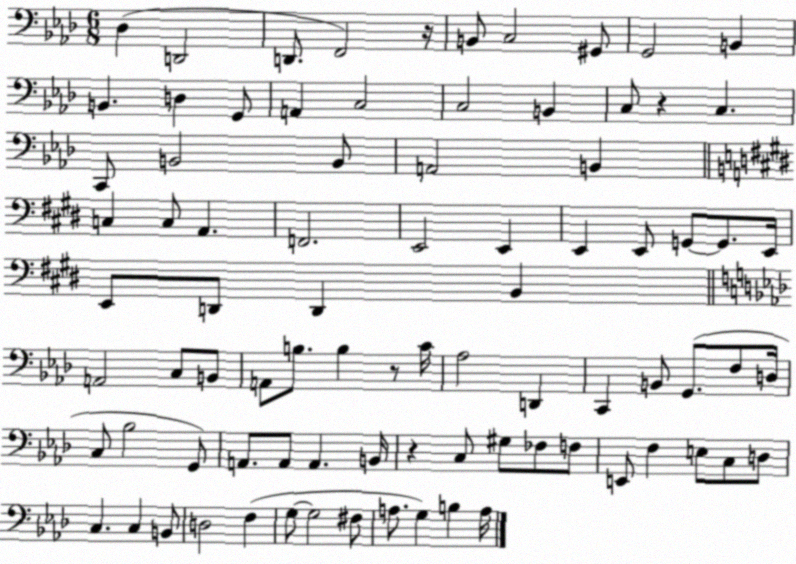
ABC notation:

X:1
T:
M:6/8
L:1/8
K:Ab clef=bass
(D,2 =D,,4 | =D,,3/2 F,,4) z/2 | =B,, C,4 ^G,, | G,,4 =B,,2 |
=B,,3 =D,2 G,, | =A,,2 C,4 | C,4 =B,,2 | C, z2 C,3 |
C,, =B,,4 =B,, | =A,,4 =B,,2 ||
K:E clef=bass
=C,2 =C, A,,3 | =F,,6 | E,,4 E,,2 | E,,2 E,, =G,,- =G,,3/2 E,,/2 |
E,, =D,, =D,,2 B,,2 ||
K:Fm clef=bass
=A,,4 C, =B,, | =A,, =B,3/2 =B,2 z C/2 | A,4 =D,,2 | C,,2 =B,, (G,,3/2 F, =D,/2 |
C, B,4 G,,) | =A,,3/2 =A,, =A,,3 =B,,/2 | z2 C, ^G, _F, =F, | =E,, F,2 =E, C, =D, |
C,3 C,2 =B,, | =D,4 (F,2 | G,- G,4 ^F, | =A,3/2 G,2) =B,2 =A,/2 |]